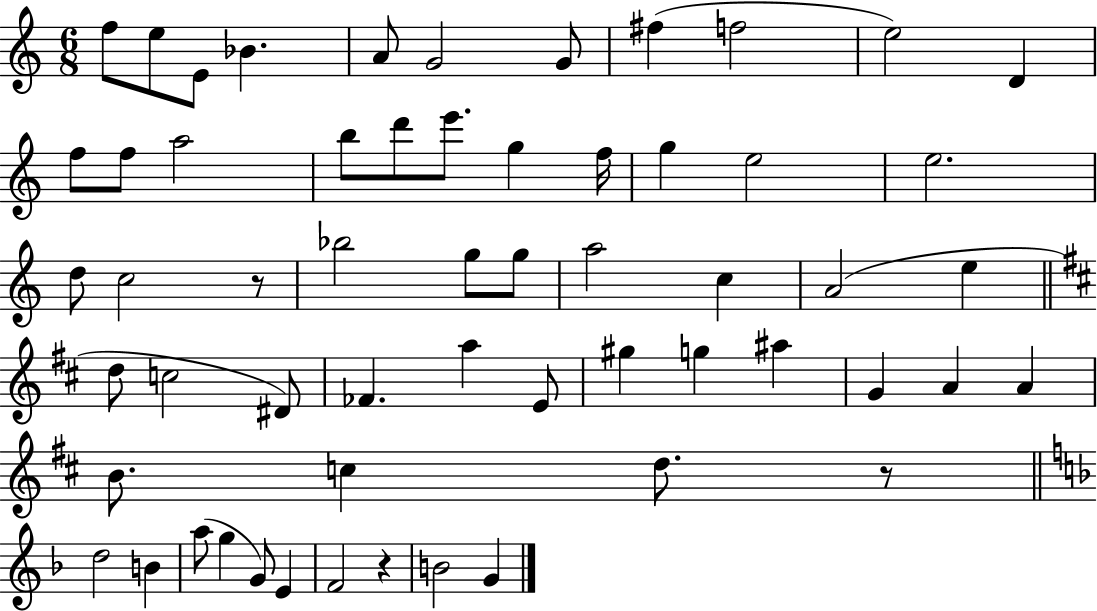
X:1
T:
M:6/8
L:1/8
K:C
f e E _B3 | A G4 G | (^f2 =f4 | e4) D2 |
f f a4 | b d' e'3/2 g2 f/2 | g2 e4 | e6 |
d c4 z | _b4 g g | a4 c2 | (A4 e2 ||
K:Bm
d =c4 ^D) | _F3 a2 E | ^g2 =g2 ^a2 | G2 A2 A2 |
B3/2 =c2 d3/2 z ||
K:F
d4 =B2 | (a g2 G) E2 | F4 z2 | =B4 G2 |]